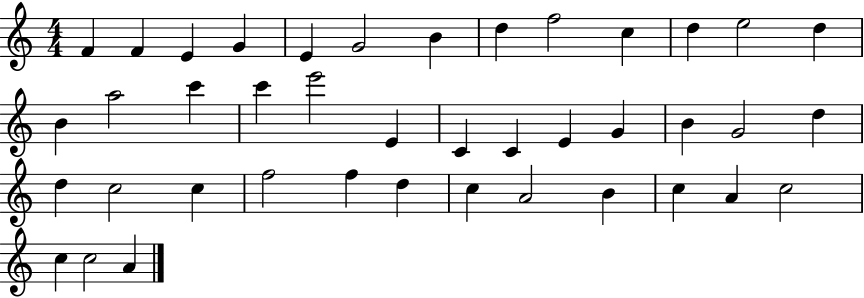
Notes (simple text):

F4/q F4/q E4/q G4/q E4/q G4/h B4/q D5/q F5/h C5/q D5/q E5/h D5/q B4/q A5/h C6/q C6/q E6/h E4/q C4/q C4/q E4/q G4/q B4/q G4/h D5/q D5/q C5/h C5/q F5/h F5/q D5/q C5/q A4/h B4/q C5/q A4/q C5/h C5/q C5/h A4/q